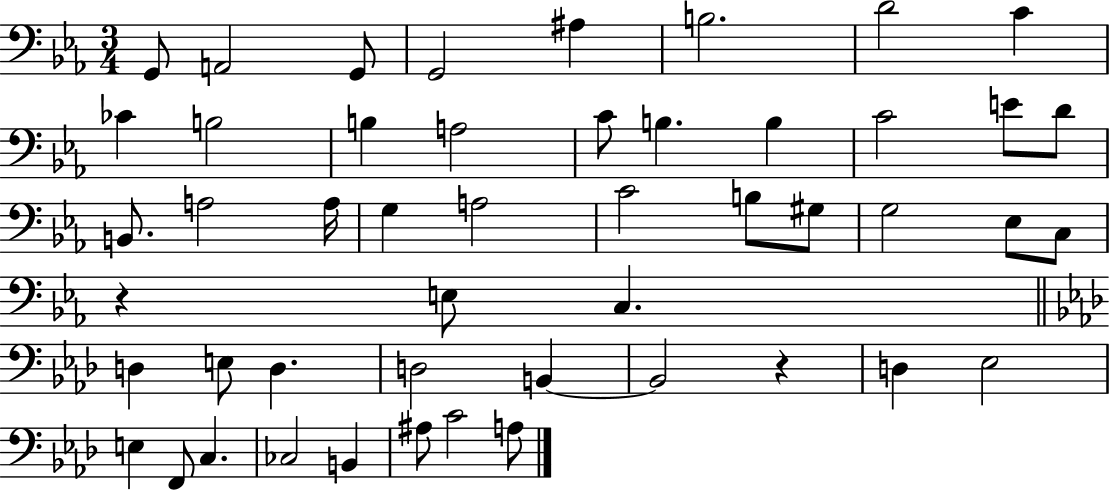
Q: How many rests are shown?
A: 2